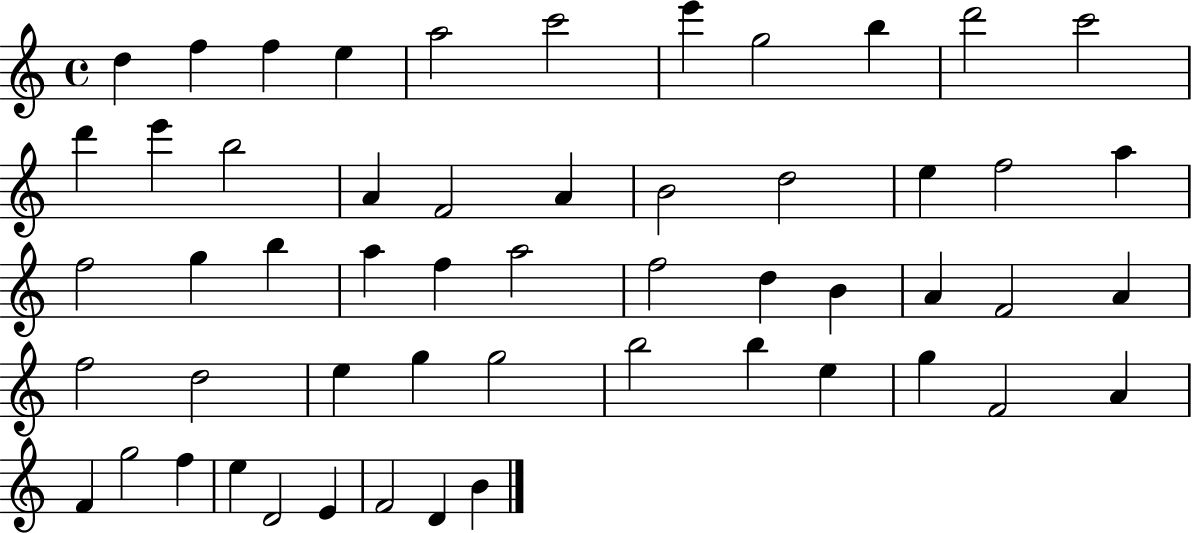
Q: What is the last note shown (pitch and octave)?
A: B4